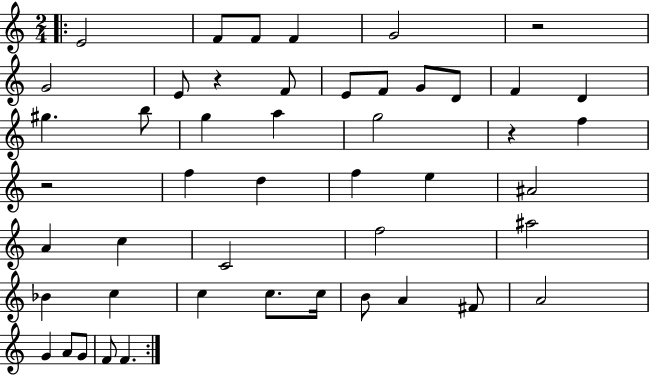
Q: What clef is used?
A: treble